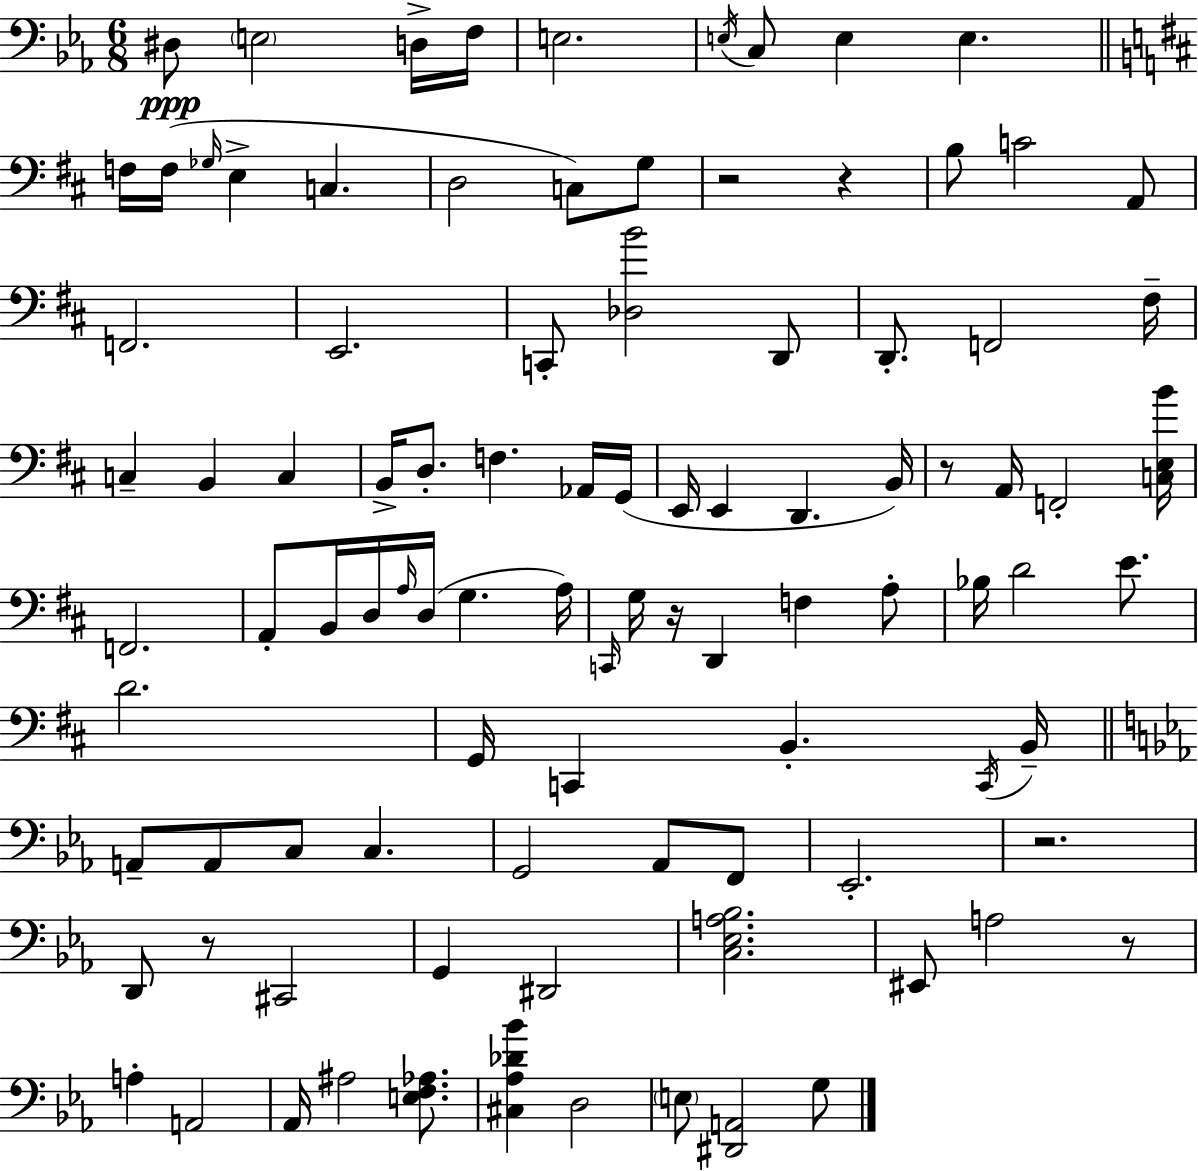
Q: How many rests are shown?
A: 7